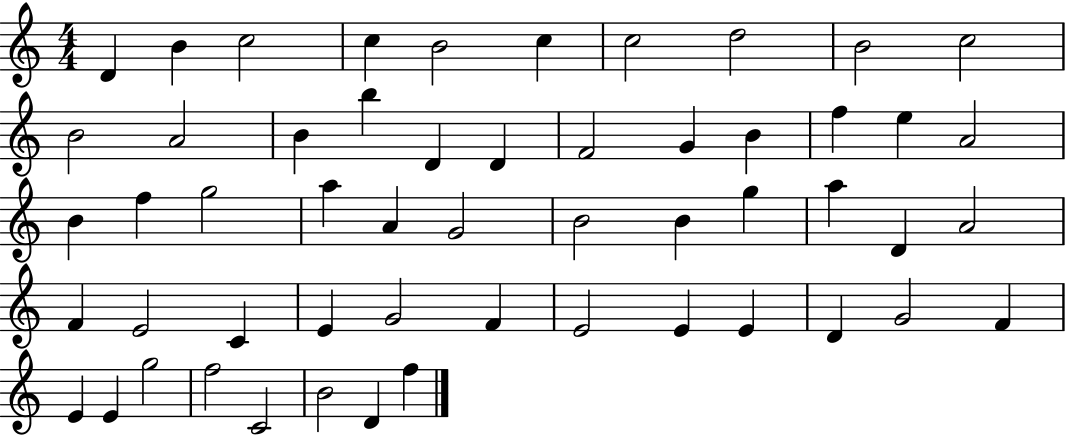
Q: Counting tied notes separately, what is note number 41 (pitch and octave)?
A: E4